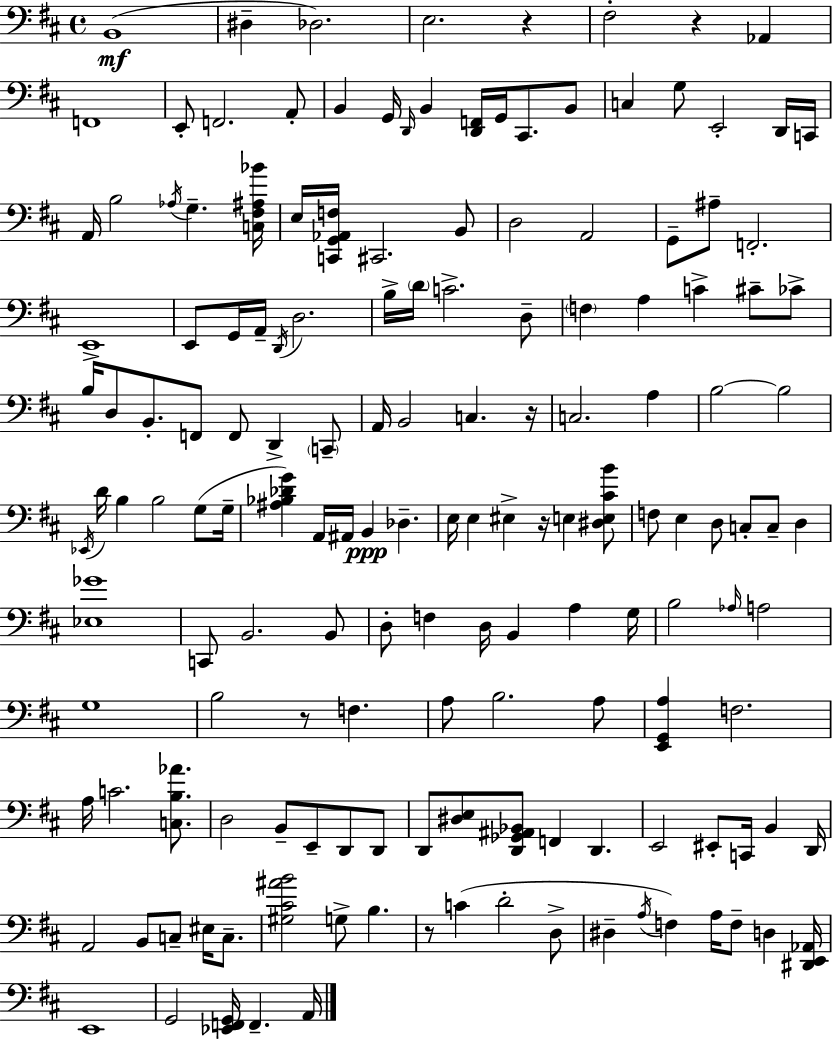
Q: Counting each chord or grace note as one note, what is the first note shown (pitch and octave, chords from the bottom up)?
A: B2